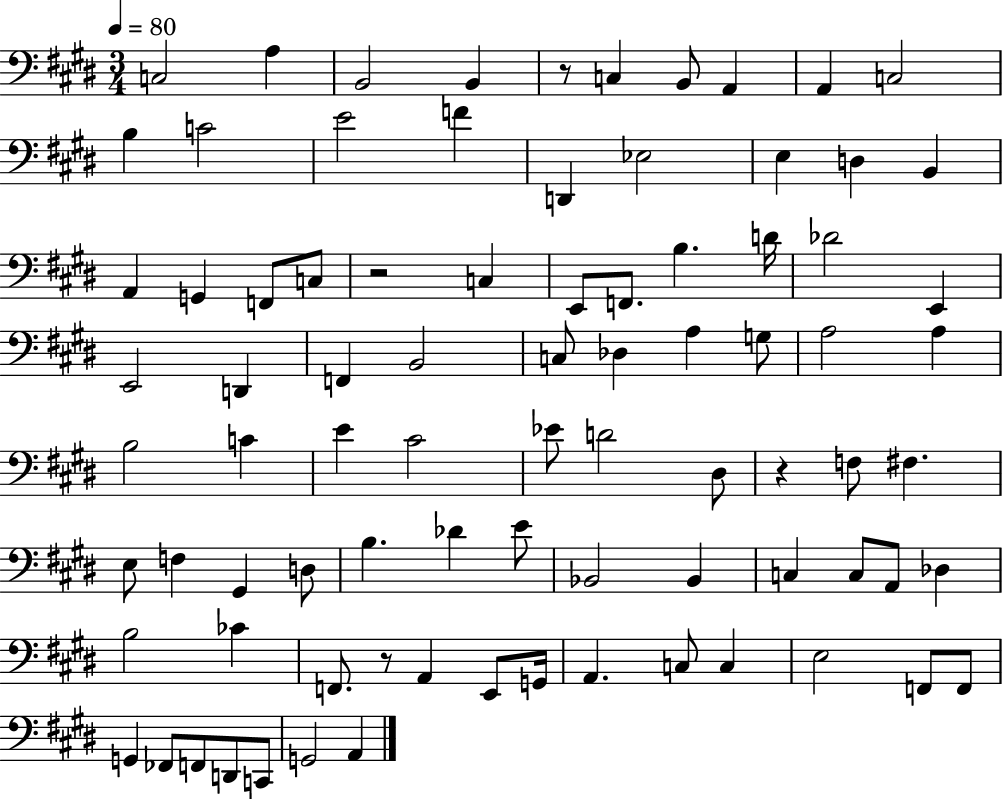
C3/h A3/q B2/h B2/q R/e C3/q B2/e A2/q A2/q C3/h B3/q C4/h E4/h F4/q D2/q Eb3/h E3/q D3/q B2/q A2/q G2/q F2/e C3/e R/h C3/q E2/e F2/e. B3/q. D4/s Db4/h E2/q E2/h D2/q F2/q B2/h C3/e Db3/q A3/q G3/e A3/h A3/q B3/h C4/q E4/q C#4/h Eb4/e D4/h D#3/e R/q F3/e F#3/q. E3/e F3/q G#2/q D3/e B3/q. Db4/q E4/e Bb2/h Bb2/q C3/q C3/e A2/e Db3/q B3/h Cb4/q F2/e. R/e A2/q E2/e G2/s A2/q. C3/e C3/q E3/h F2/e F2/e G2/q Fb2/e F2/e D2/e C2/e G2/h A2/q